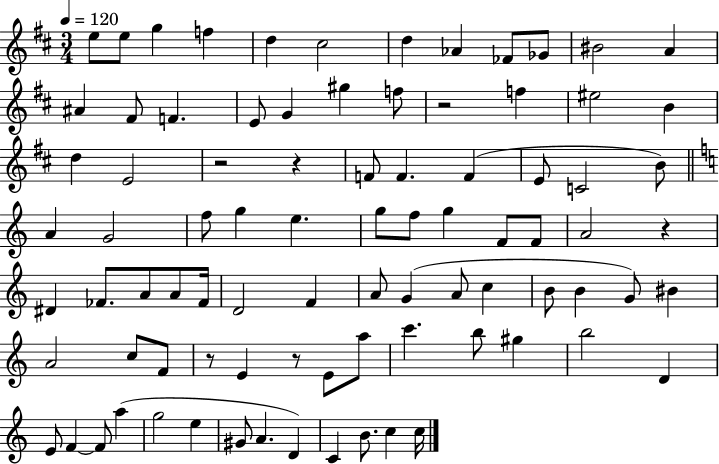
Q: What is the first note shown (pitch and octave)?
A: E5